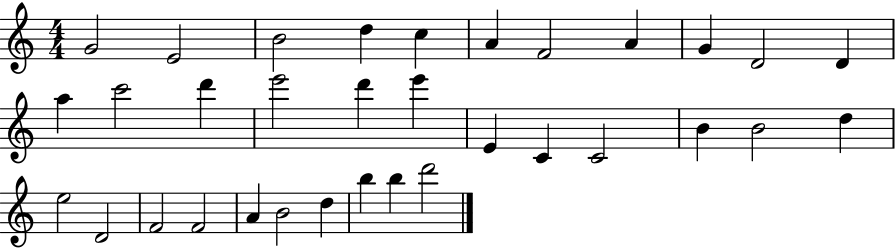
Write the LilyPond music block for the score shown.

{
  \clef treble
  \numericTimeSignature
  \time 4/4
  \key c \major
  g'2 e'2 | b'2 d''4 c''4 | a'4 f'2 a'4 | g'4 d'2 d'4 | \break a''4 c'''2 d'''4 | e'''2 d'''4 e'''4 | e'4 c'4 c'2 | b'4 b'2 d''4 | \break e''2 d'2 | f'2 f'2 | a'4 b'2 d''4 | b''4 b''4 d'''2 | \break \bar "|."
}